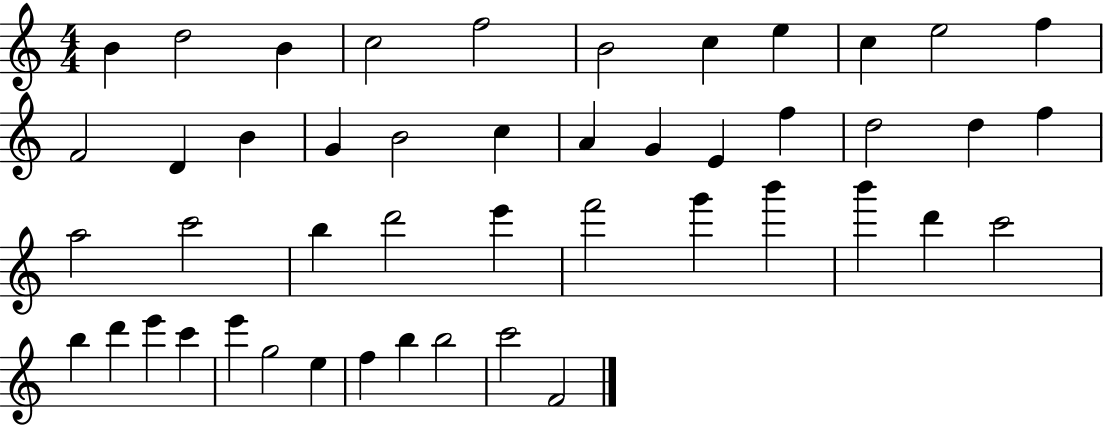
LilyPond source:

{
  \clef treble
  \numericTimeSignature
  \time 4/4
  \key c \major
  b'4 d''2 b'4 | c''2 f''2 | b'2 c''4 e''4 | c''4 e''2 f''4 | \break f'2 d'4 b'4 | g'4 b'2 c''4 | a'4 g'4 e'4 f''4 | d''2 d''4 f''4 | \break a''2 c'''2 | b''4 d'''2 e'''4 | f'''2 g'''4 b'''4 | b'''4 d'''4 c'''2 | \break b''4 d'''4 e'''4 c'''4 | e'''4 g''2 e''4 | f''4 b''4 b''2 | c'''2 f'2 | \break \bar "|."
}